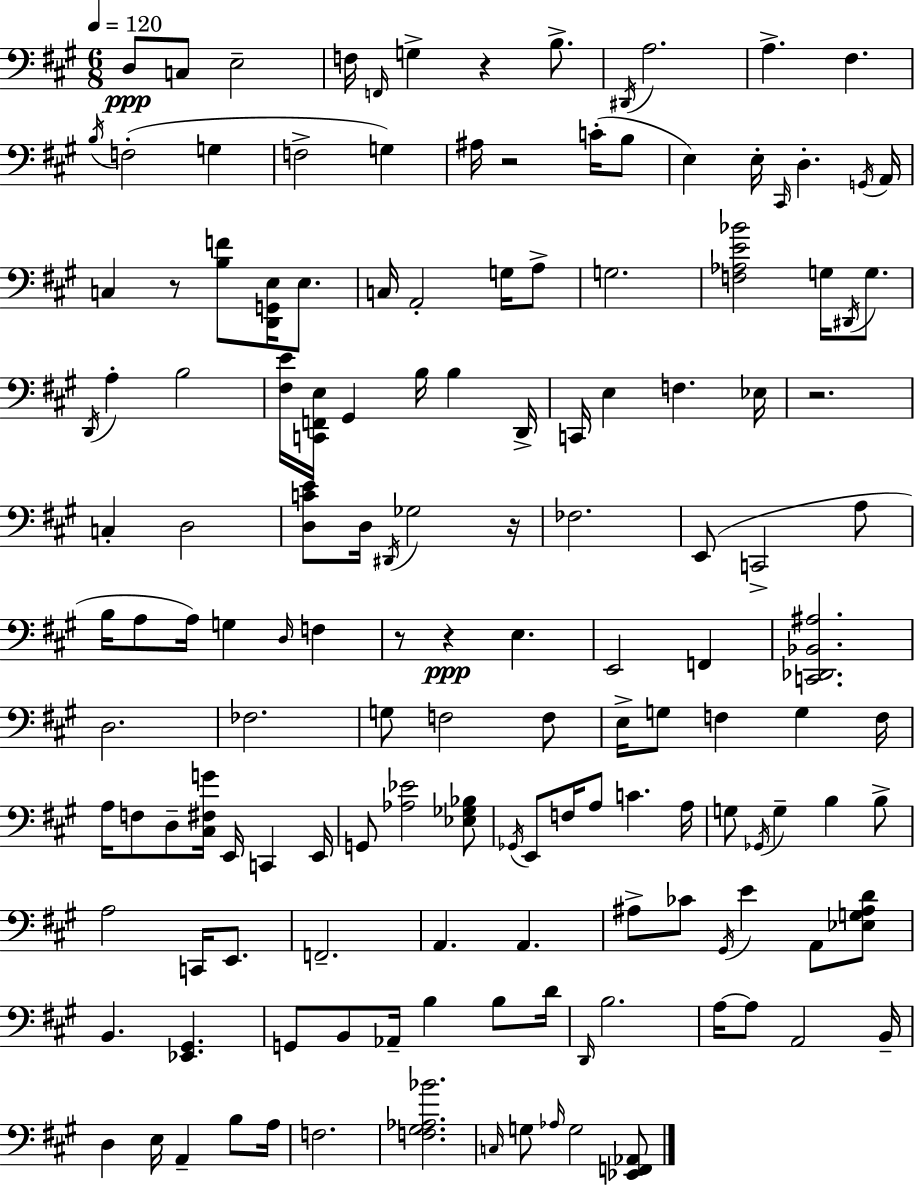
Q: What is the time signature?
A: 6/8